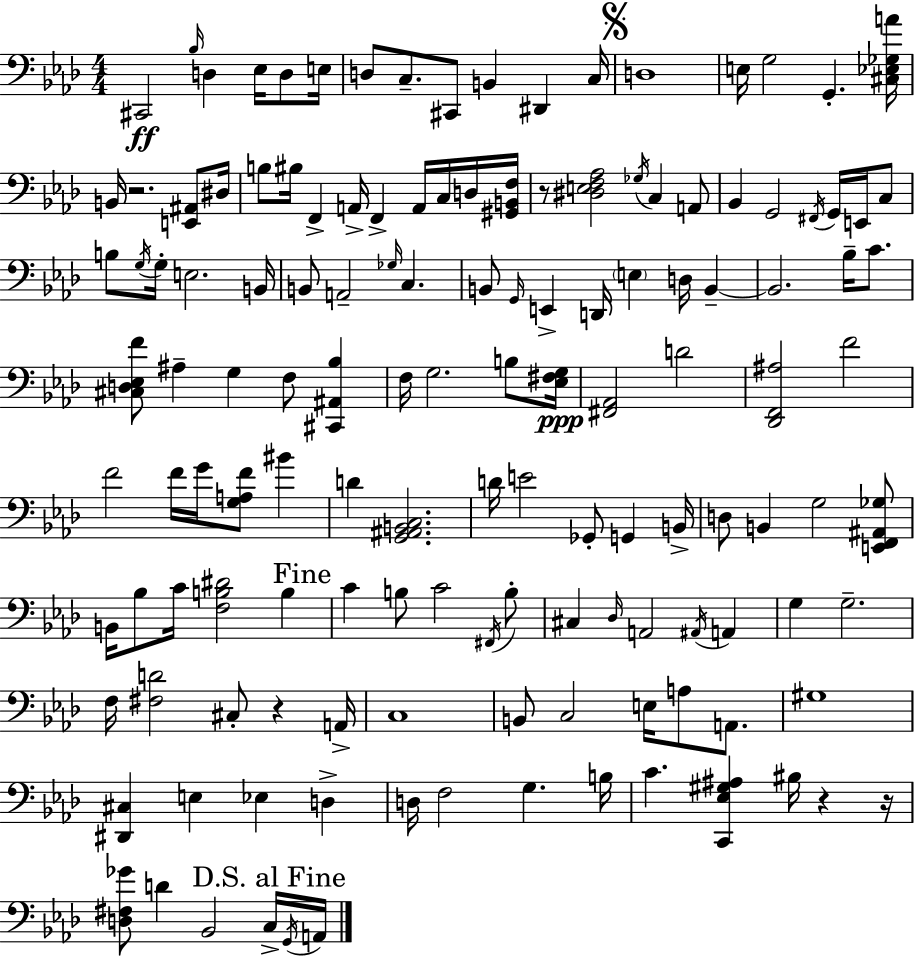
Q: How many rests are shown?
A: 5